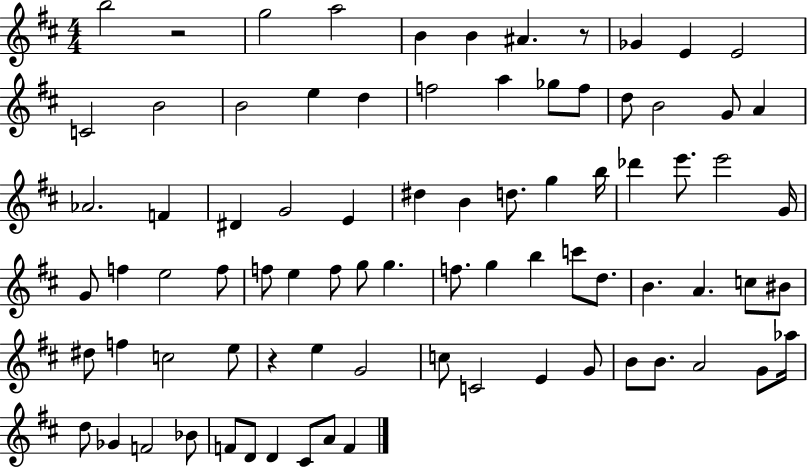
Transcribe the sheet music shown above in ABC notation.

X:1
T:
M:4/4
L:1/8
K:D
b4 z4 | g4 a4 | B2 B2 ^A3 z | _G2 E2 E4 |
=C4 B4 | B4 e2 d2 | =f4 a2 _g =f | d B4 G A2 |
_A6 =F2 | ^D2 G4 E2 | ^d2 B2 =d3/2 g2 b/2 | _d'2 e'3/2 e'4 G/2 |
G =f2 e4 =f | =f e2 =f g g3 | =f3/2 g2 b2 =c' d3/2 | B3 A3 =c ^B |
^d =f2 =c4 e | z2 e2 G4 | =c =C4 E2 G | B B3/2 A4 G _a/2 |
d _G2 =F4 _B | =F D D2 C A =F2 |]